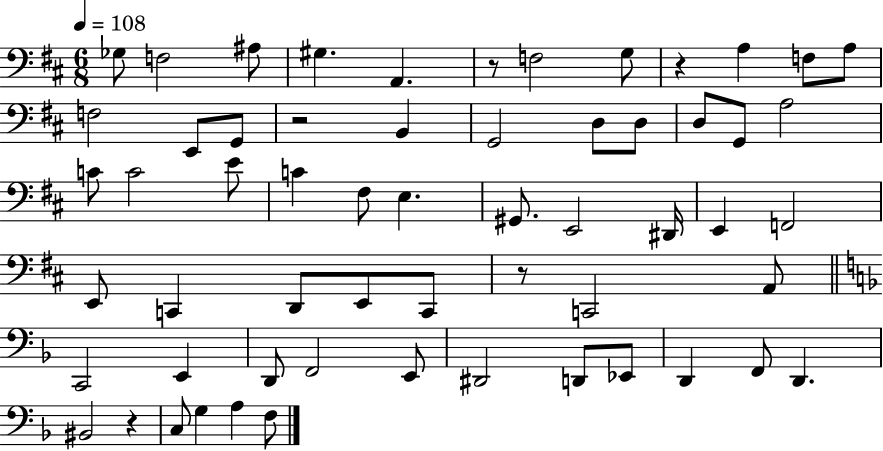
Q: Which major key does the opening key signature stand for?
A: D major